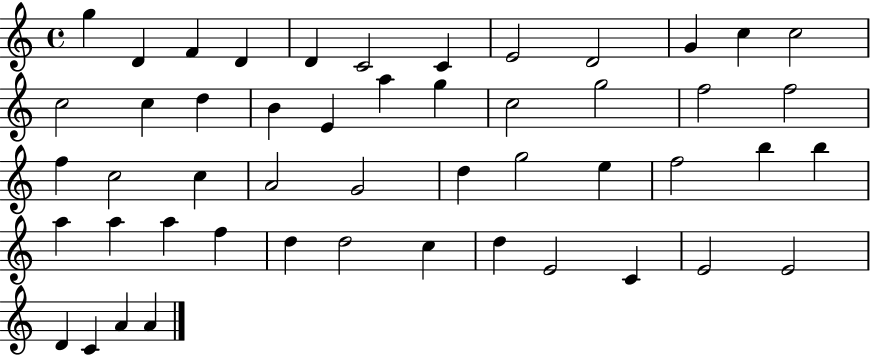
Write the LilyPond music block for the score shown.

{
  \clef treble
  \time 4/4
  \defaultTimeSignature
  \key c \major
  g''4 d'4 f'4 d'4 | d'4 c'2 c'4 | e'2 d'2 | g'4 c''4 c''2 | \break c''2 c''4 d''4 | b'4 e'4 a''4 g''4 | c''2 g''2 | f''2 f''2 | \break f''4 c''2 c''4 | a'2 g'2 | d''4 g''2 e''4 | f''2 b''4 b''4 | \break a''4 a''4 a''4 f''4 | d''4 d''2 c''4 | d''4 e'2 c'4 | e'2 e'2 | \break d'4 c'4 a'4 a'4 | \bar "|."
}